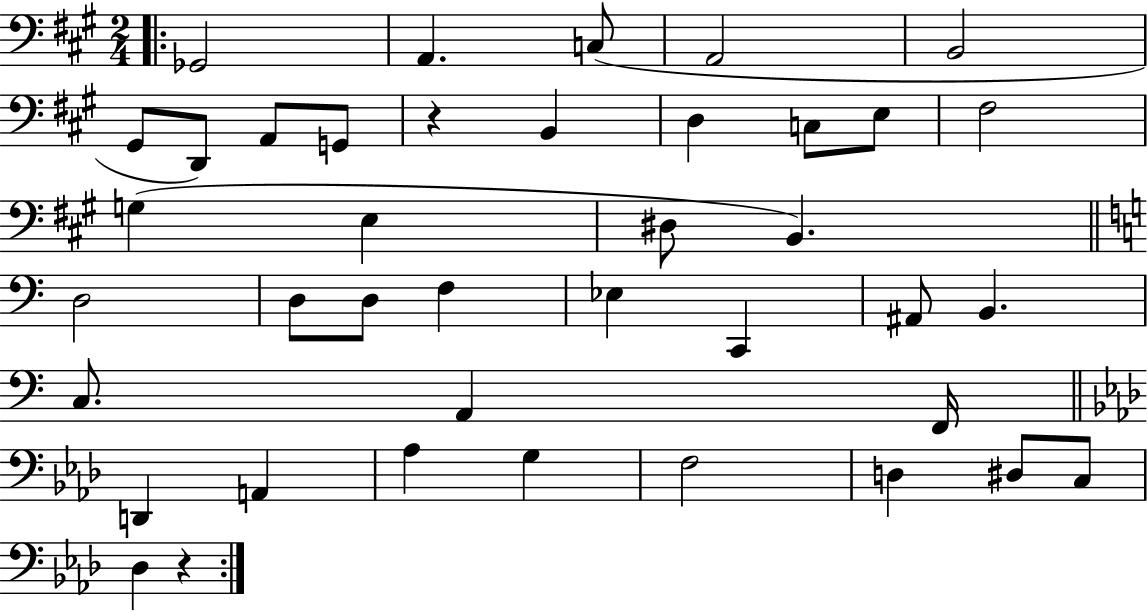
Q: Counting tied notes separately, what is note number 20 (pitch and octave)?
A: D3